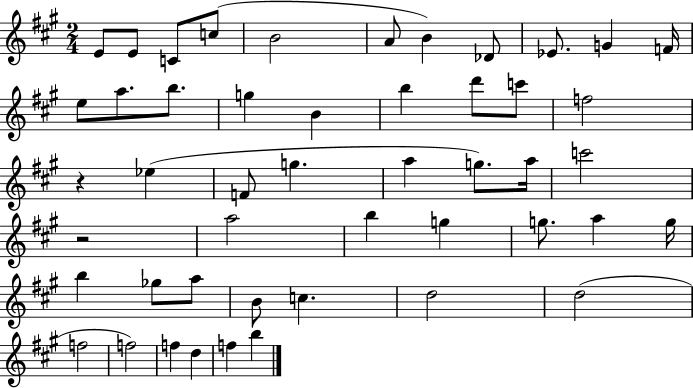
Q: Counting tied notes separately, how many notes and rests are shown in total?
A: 48